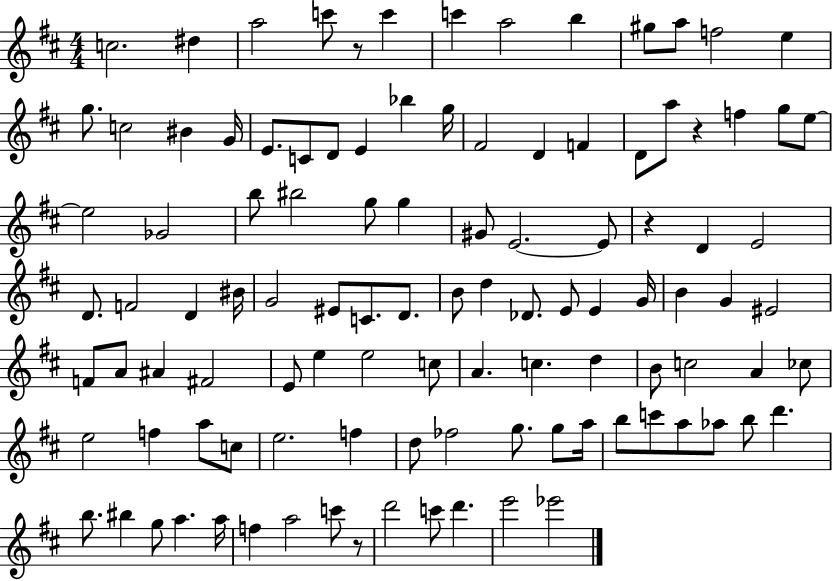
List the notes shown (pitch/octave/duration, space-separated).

C5/h. D#5/q A5/h C6/e R/e C6/q C6/q A5/h B5/q G#5/e A5/e F5/h E5/q G5/e. C5/h B#4/q G4/s E4/e. C4/e D4/e E4/q Bb5/q G5/s F#4/h D4/q F4/q D4/e A5/e R/q F5/q G5/e E5/e E5/h Gb4/h B5/e B#5/h G5/e G5/q G#4/e E4/h. E4/e R/q D4/q E4/h D4/e. F4/h D4/q B#4/s G4/h E#4/e C4/e. D4/e. B4/e D5/q Db4/e. E4/e E4/q G4/s B4/q G4/q E#4/h F4/e A4/e A#4/q F#4/h E4/e E5/q E5/h C5/e A4/q. C5/q. D5/q B4/e C5/h A4/q Cb5/e E5/h F5/q A5/e C5/e E5/h. F5/q D5/e Fb5/h G5/e. G5/e A5/s B5/e C6/e A5/e Ab5/e B5/e D6/q. B5/e. B#5/q G5/e A5/q. A5/s F5/q A5/h C6/e R/e D6/h C6/e D6/q. E6/h Eb6/h